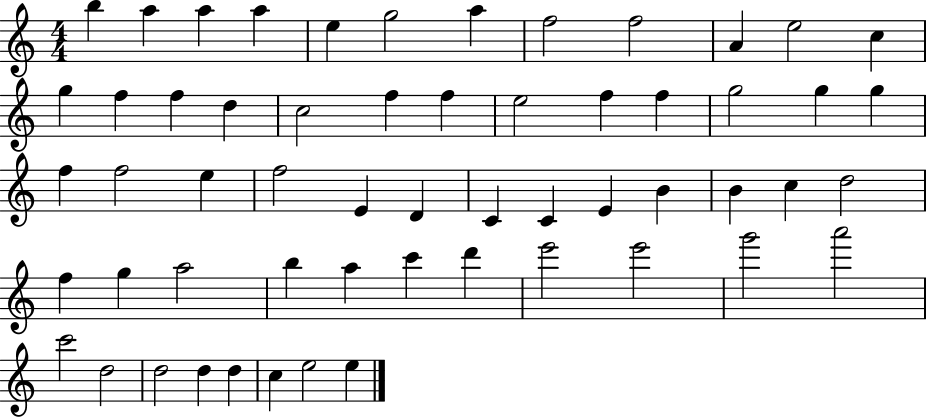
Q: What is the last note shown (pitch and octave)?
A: E5